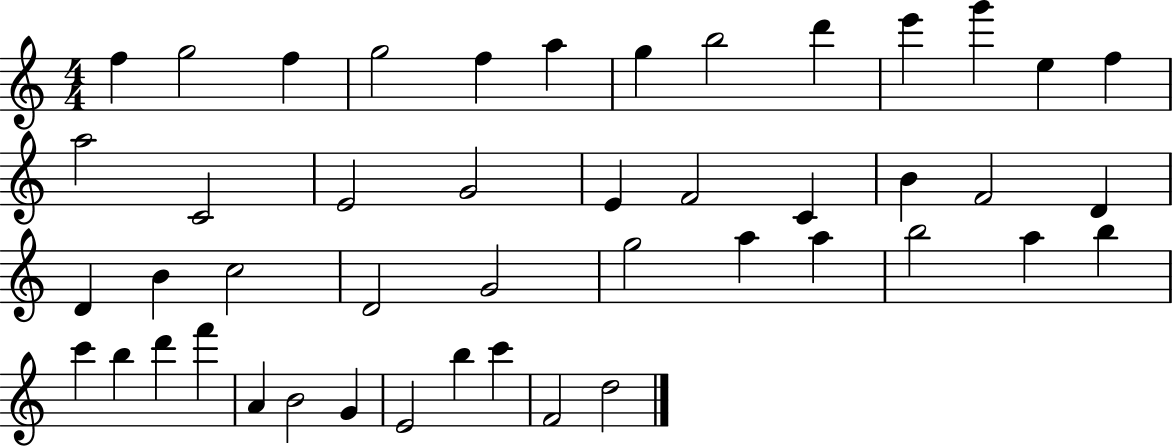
X:1
T:
M:4/4
L:1/8
K:C
f2 g4 f2 | g4 f2 a2 | g2 b4 d'2 | e'2 g'2 e2 f2 |
a4 C4 | E4 G4 | E2 F4 C2 | B2 F4 D2 |
D2 B2 c4 | D4 G4 | g4 a2 a2 | b4 a2 b2 |
c'2 b2 d'2 f'2 | A2 B4 G2 | E4 b2 c'2 | F4 d4 |]